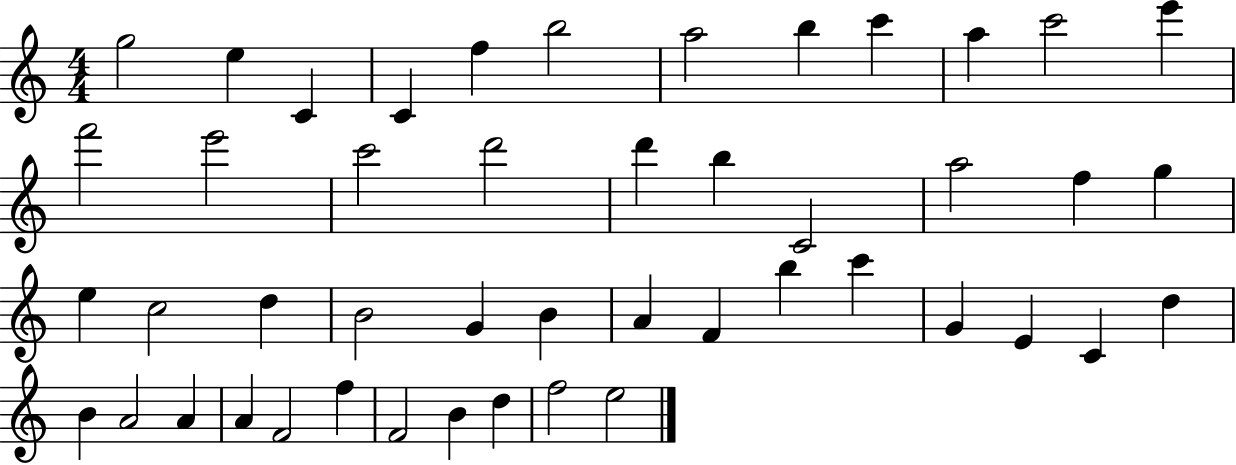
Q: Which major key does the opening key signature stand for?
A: C major